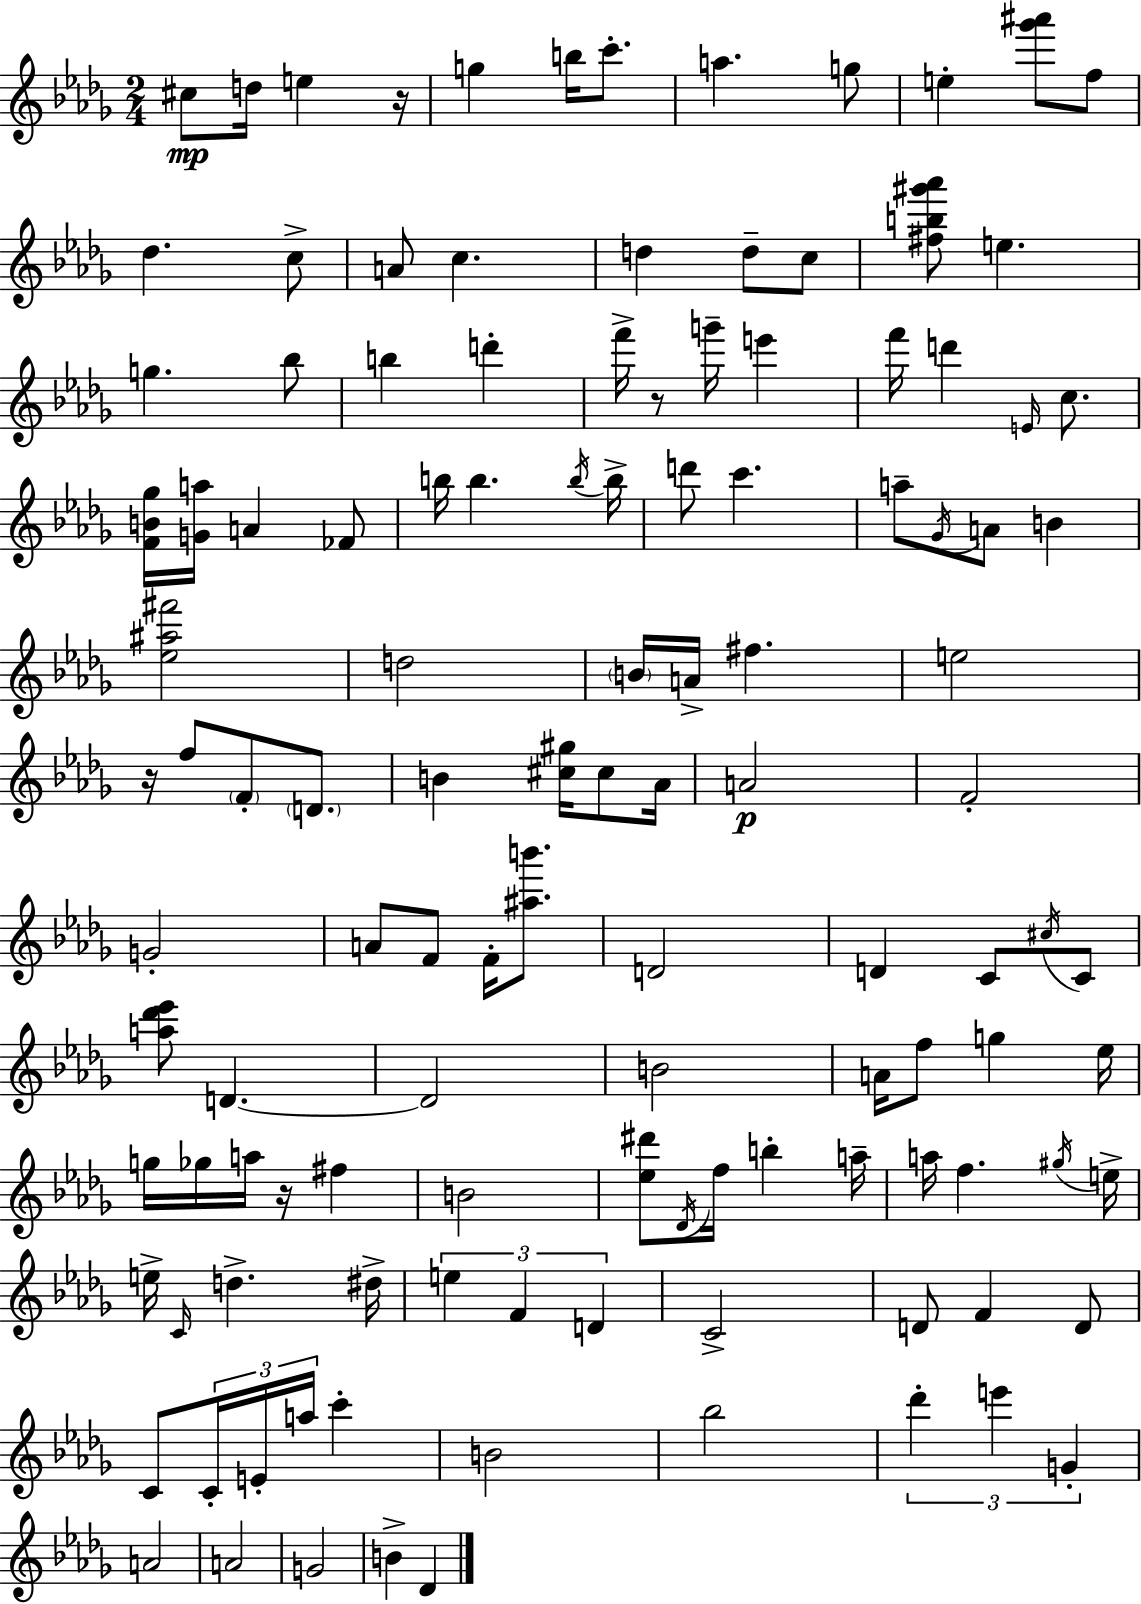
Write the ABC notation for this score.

X:1
T:
M:2/4
L:1/8
K:Bbm
!mp!^c =d/2 =e2 z/2 | =g2 =b/2 .c'3/2 | =a3 =g | .=e2 [g'^a'] f |
d3 !accent!c | =A c3 | =d2 !tenuto!=d c | [^f=b^g'a'] =e3 |
=g3 b | =b2 .=d'2 | !accent!f'/2 z !tenuto!=g'/2 =e'2 | f'/2 =d'2 {=E/2} c3/2 |
[F=Bg]/2 [=G=a]/2 =A2 _F | =b/2 =b3 {/=b/2} !accent!=b/2 | =d' c'3 | !tenuto!=a {/G/2} =A =B2 |
[e^a^f']4 | =d4 | =B/2 !accent!=A/2 ^f3 | =e4 |
z/2 f .F =D3/2 | =B2 [^c^g]/2 ^c A/2 | !p!=A4 | .F4 |
.=G4 | =A F .F/2 [^a=b']3/2 | =D4 | =D2 C {/^c/2} =C |
[=ad'e'] =D3- | =D4 | =B4 | =A/2 f =g2 e/2 |
=g/2 _g/2 =a/2 z/2 ^f2 | =B4 | [e^d'] {/_D/2} f/2 .=b2 !tenuto!=a/2 | =a/2 f3 {/^g/2} !accent!=e/2 |
!accent!=e/2 {C/2} !accent!=d3 !accent!^d/2 | (3=e2 F2 =D2 | !accent!C4 | =D F2 =D |
C (3.C/2 .=E/2 =a/2 .c'2 | =B4 | b4 | (3.d'2 =e'2 .=G2 |
=A4 | =A4 | =G4 | !accent!=B2 D2 |]